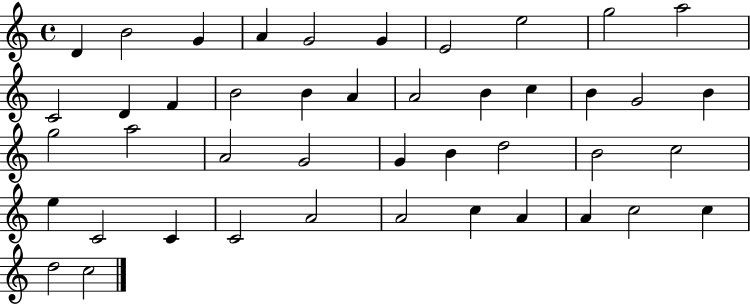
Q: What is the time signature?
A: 4/4